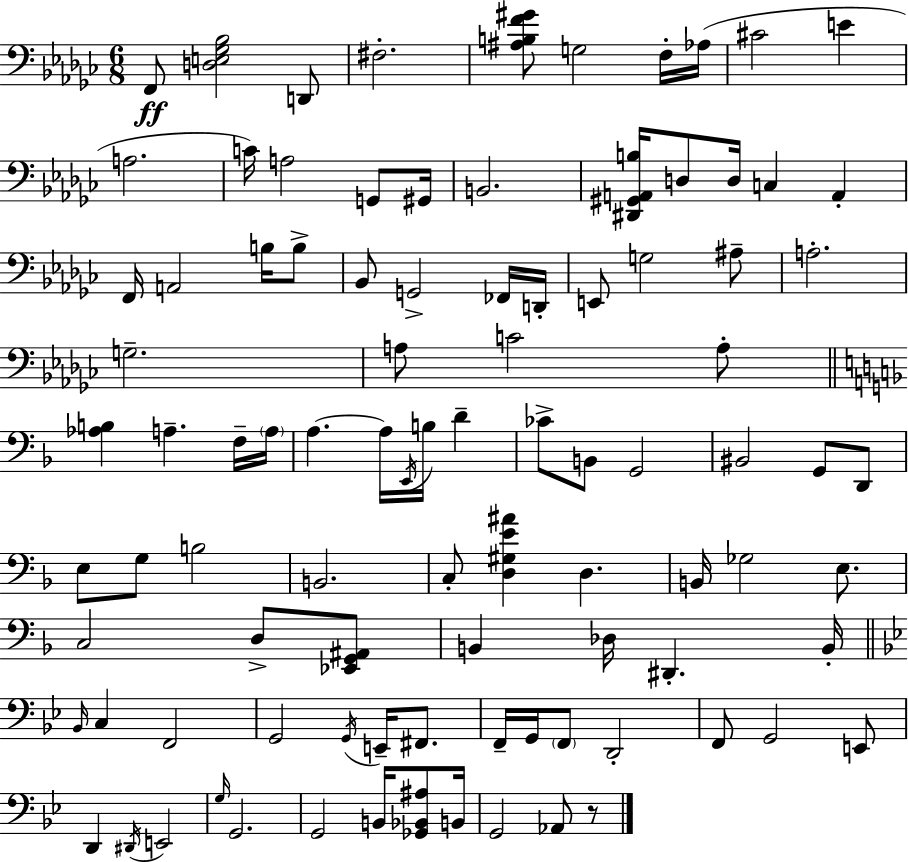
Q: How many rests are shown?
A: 1